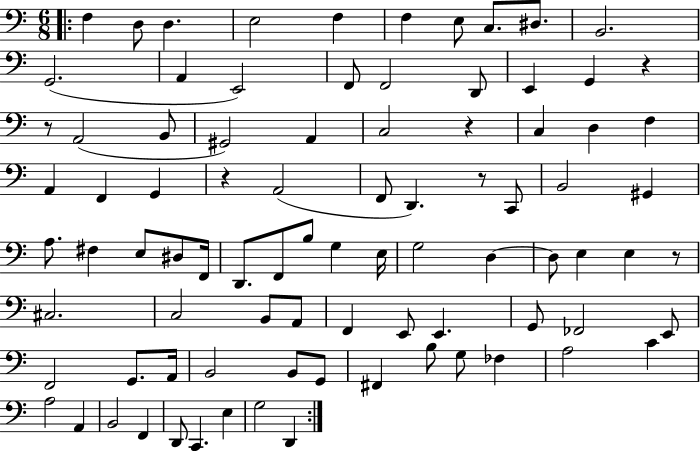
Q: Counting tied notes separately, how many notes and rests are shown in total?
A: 87